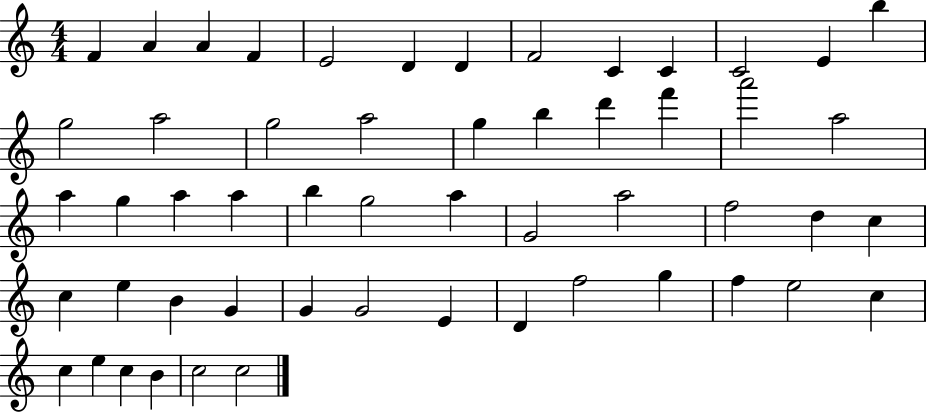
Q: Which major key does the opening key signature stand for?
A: C major